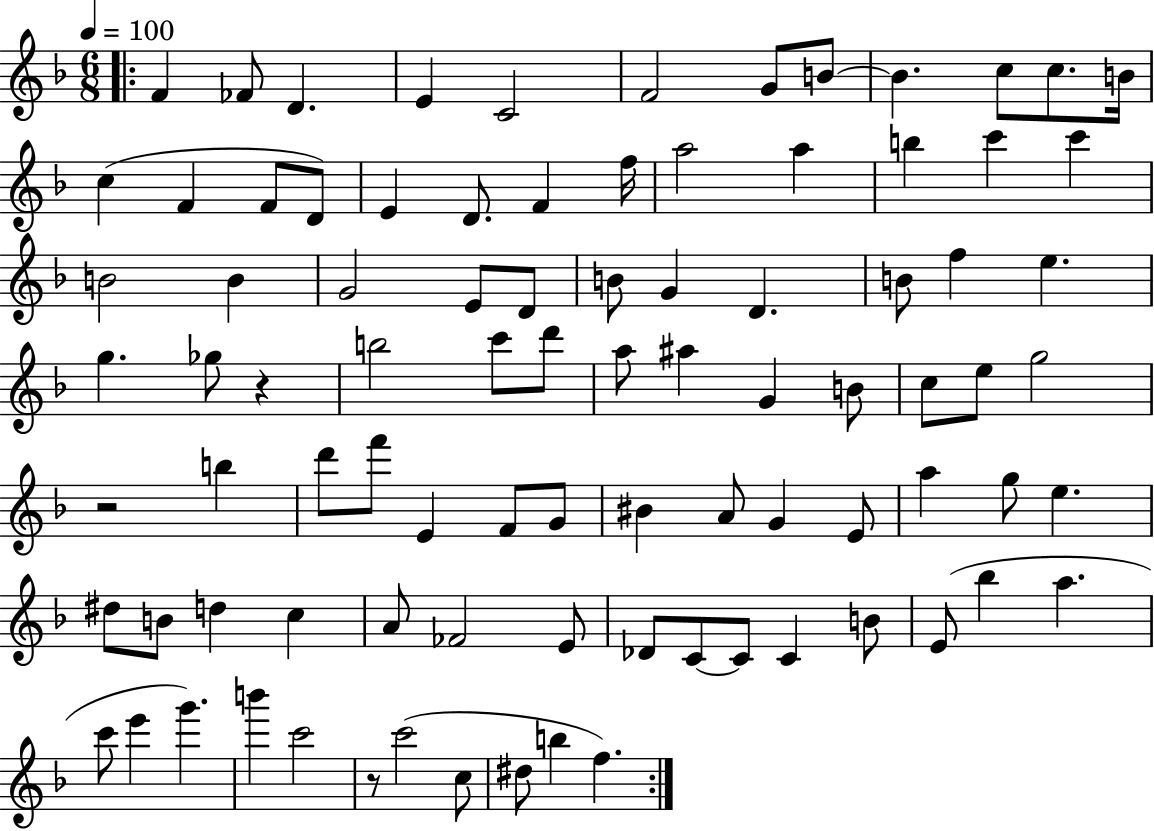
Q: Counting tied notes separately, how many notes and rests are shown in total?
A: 89